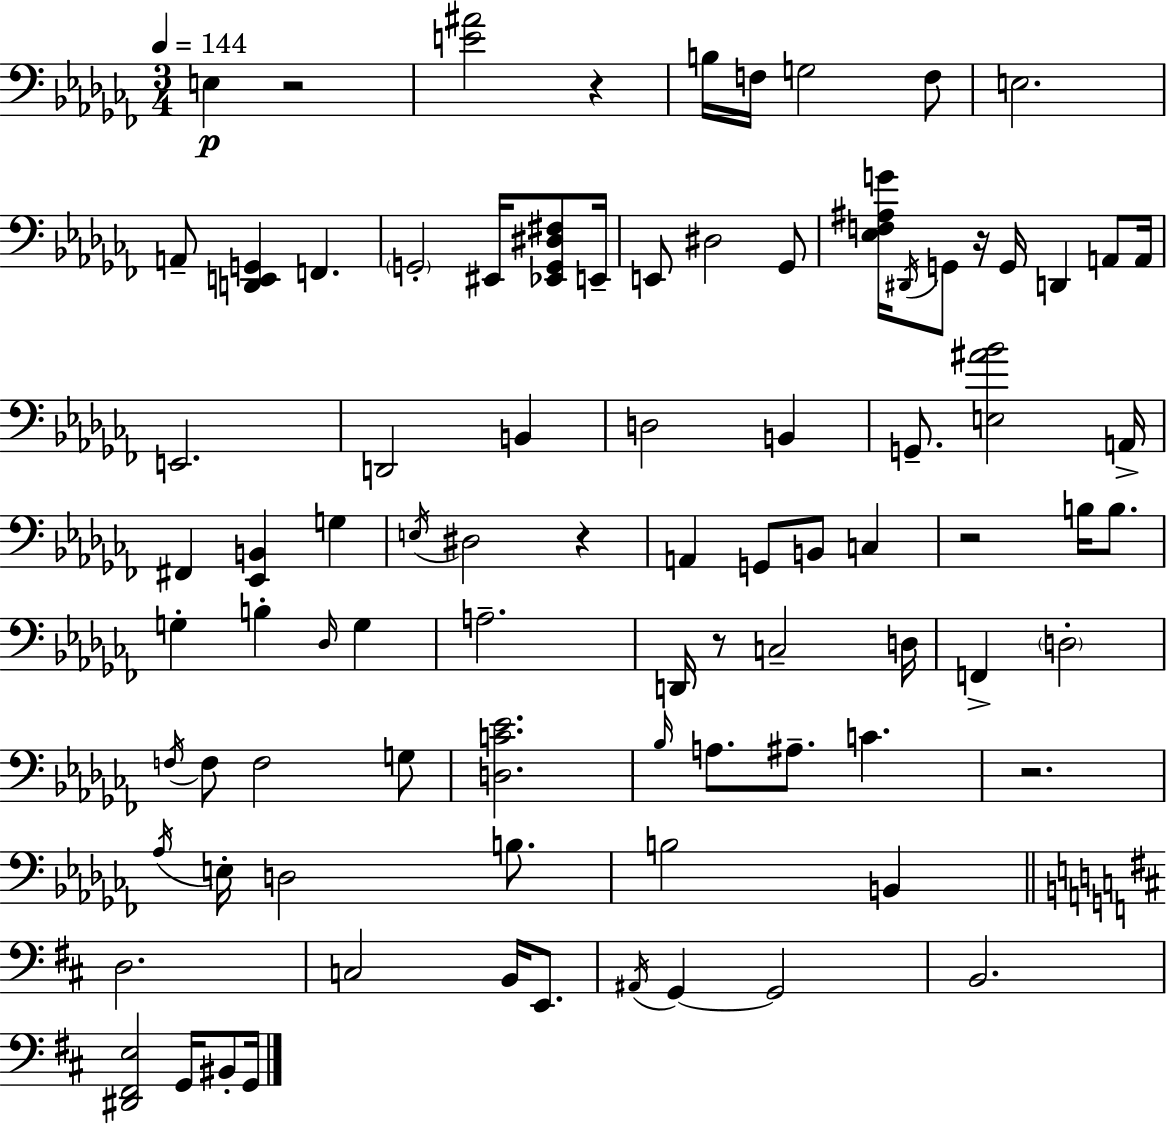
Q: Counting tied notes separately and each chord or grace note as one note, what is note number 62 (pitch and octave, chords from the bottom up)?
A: C4